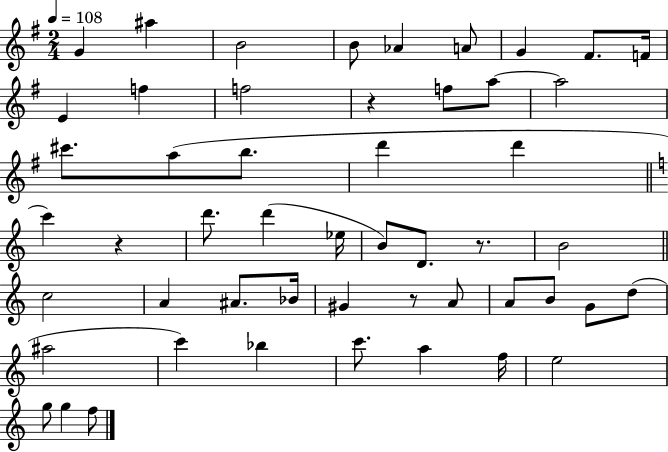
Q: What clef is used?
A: treble